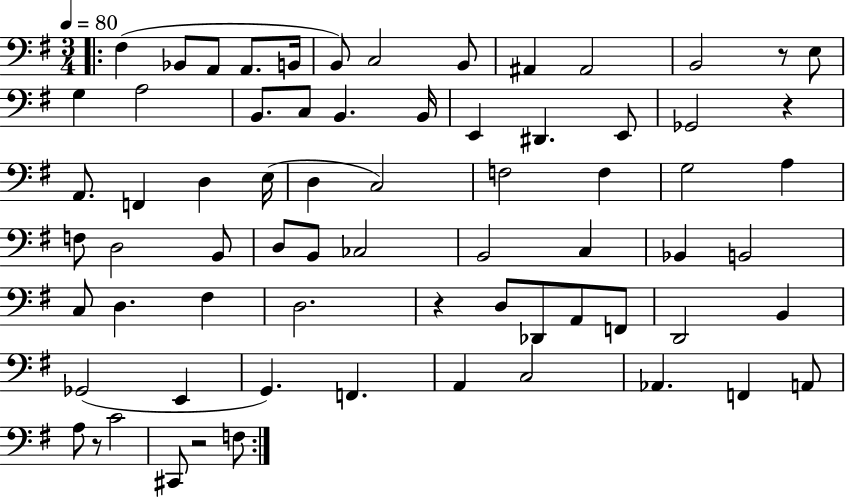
X:1
T:
M:3/4
L:1/8
Q:1/4=80
K:G clef=bass
|: (F,2 _B,, A,, A,,3/2 =B,,/2 | B,,) C,4 B,, | ^A,,2 ^A,,4 | B,,4 z E, |
G,2 A,4 | B,,3/2 C, B,,3 B,,/2 | E,,2 ^D,,3 E,, | _G,,4 z2 |
A,,3/2 =F,,2 D,2 (E,/2 | D,2 C,4) | =F,4 =F,2 | G,4 A,2 |
=F, D,4 B,, | D, B,, _C,4 | B,,4 C,2 | _B,,2 =B,,4 |
C, D,3 F,2 | D,6 | z2 D, _D,, A,, =F,, | D,,4 B,,2 |
(_G,,4 E,,2 | G,,3) =F,,3 | A,,2 C,4 | _A,,3 =F,,2 =A,, |
A, z C4 | ^C,, z4 =F, :|